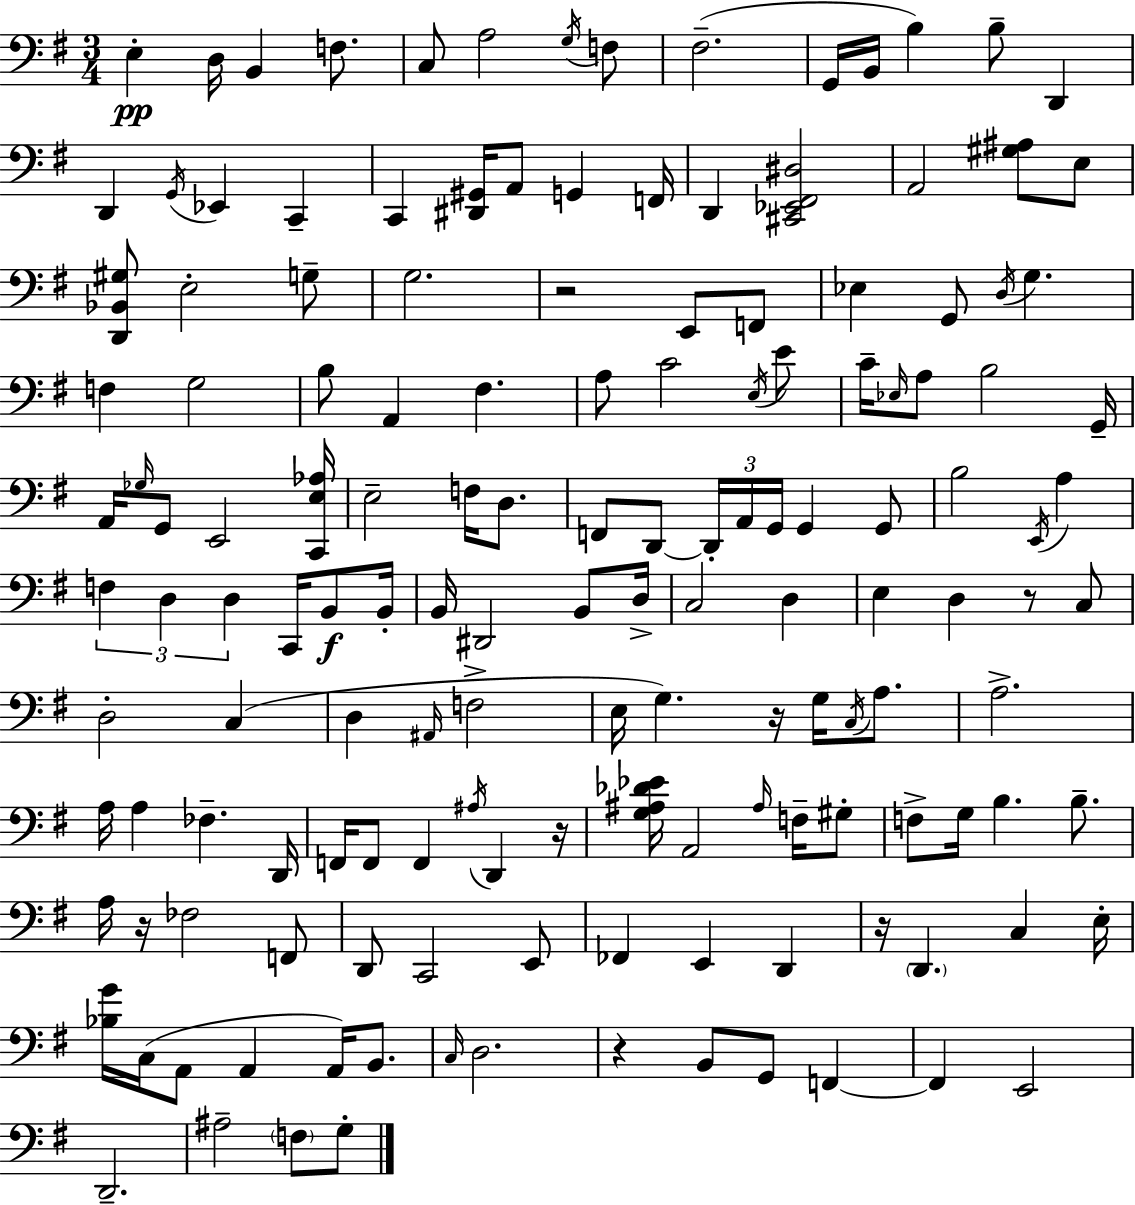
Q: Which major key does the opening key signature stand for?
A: G major